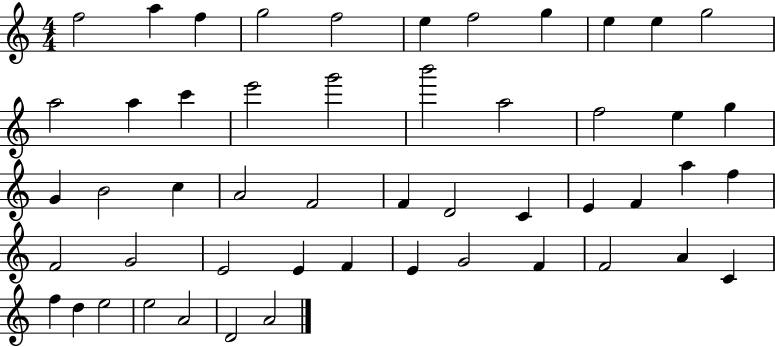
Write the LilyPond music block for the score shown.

{
  \clef treble
  \numericTimeSignature
  \time 4/4
  \key c \major
  f''2 a''4 f''4 | g''2 f''2 | e''4 f''2 g''4 | e''4 e''4 g''2 | \break a''2 a''4 c'''4 | e'''2 g'''2 | b'''2 a''2 | f''2 e''4 g''4 | \break g'4 b'2 c''4 | a'2 f'2 | f'4 d'2 c'4 | e'4 f'4 a''4 f''4 | \break f'2 g'2 | e'2 e'4 f'4 | e'4 g'2 f'4 | f'2 a'4 c'4 | \break f''4 d''4 e''2 | e''2 a'2 | d'2 a'2 | \bar "|."
}